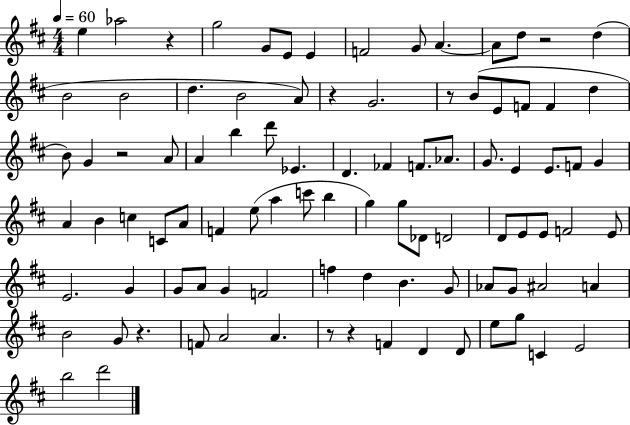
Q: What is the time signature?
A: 4/4